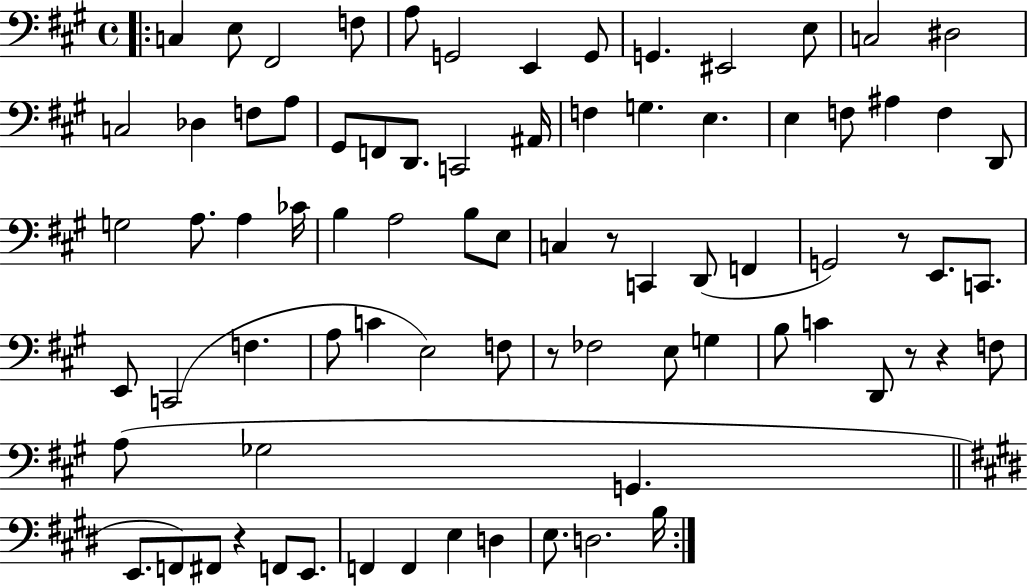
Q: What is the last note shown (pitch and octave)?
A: B3